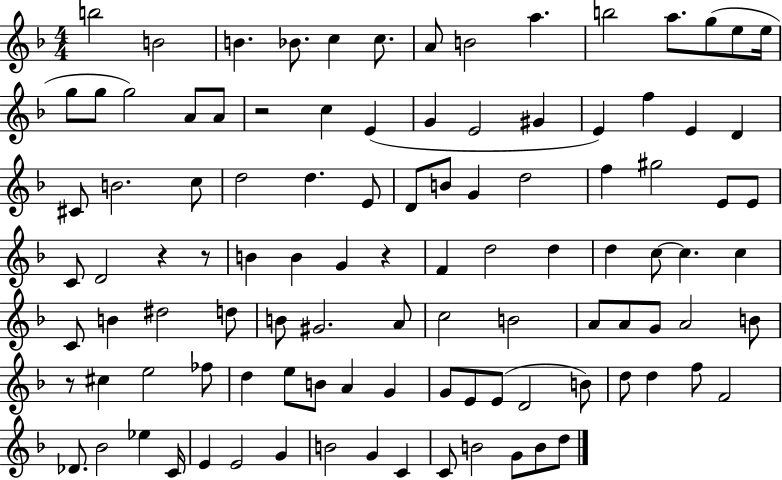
B5/h B4/h B4/q. Bb4/e. C5/q C5/e. A4/e B4/h A5/q. B5/h A5/e. G5/e E5/e E5/s G5/e G5/e G5/h A4/e A4/e R/h C5/q E4/q G4/q E4/h G#4/q E4/q F5/q E4/q D4/q C#4/e B4/h. C5/e D5/h D5/q. E4/e D4/e B4/e G4/q D5/h F5/q G#5/h E4/e E4/e C4/e D4/h R/q R/e B4/q B4/q G4/q R/q F4/q D5/h D5/q D5/q C5/e C5/q. C5/q C4/e B4/q D#5/h D5/e B4/e G#4/h. A4/e C5/h B4/h A4/e A4/e G4/e A4/h B4/e R/e C#5/q E5/h Fb5/e D5/q E5/e B4/e A4/q G4/q G4/e E4/e E4/e D4/h B4/e D5/e D5/q F5/e F4/h Db4/e. Bb4/h Eb5/q C4/s E4/q E4/h G4/q B4/h G4/q C4/q C4/e B4/h G4/e B4/e D5/e